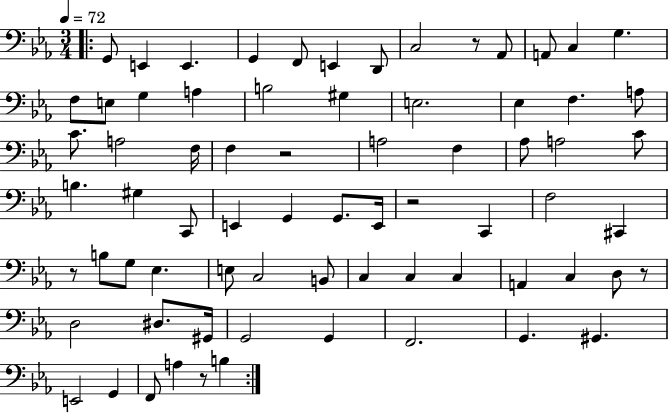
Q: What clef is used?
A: bass